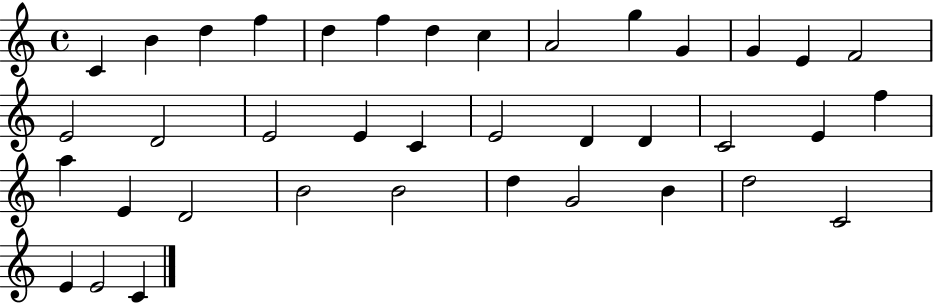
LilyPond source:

{
  \clef treble
  \time 4/4
  \defaultTimeSignature
  \key c \major
  c'4 b'4 d''4 f''4 | d''4 f''4 d''4 c''4 | a'2 g''4 g'4 | g'4 e'4 f'2 | \break e'2 d'2 | e'2 e'4 c'4 | e'2 d'4 d'4 | c'2 e'4 f''4 | \break a''4 e'4 d'2 | b'2 b'2 | d''4 g'2 b'4 | d''2 c'2 | \break e'4 e'2 c'4 | \bar "|."
}